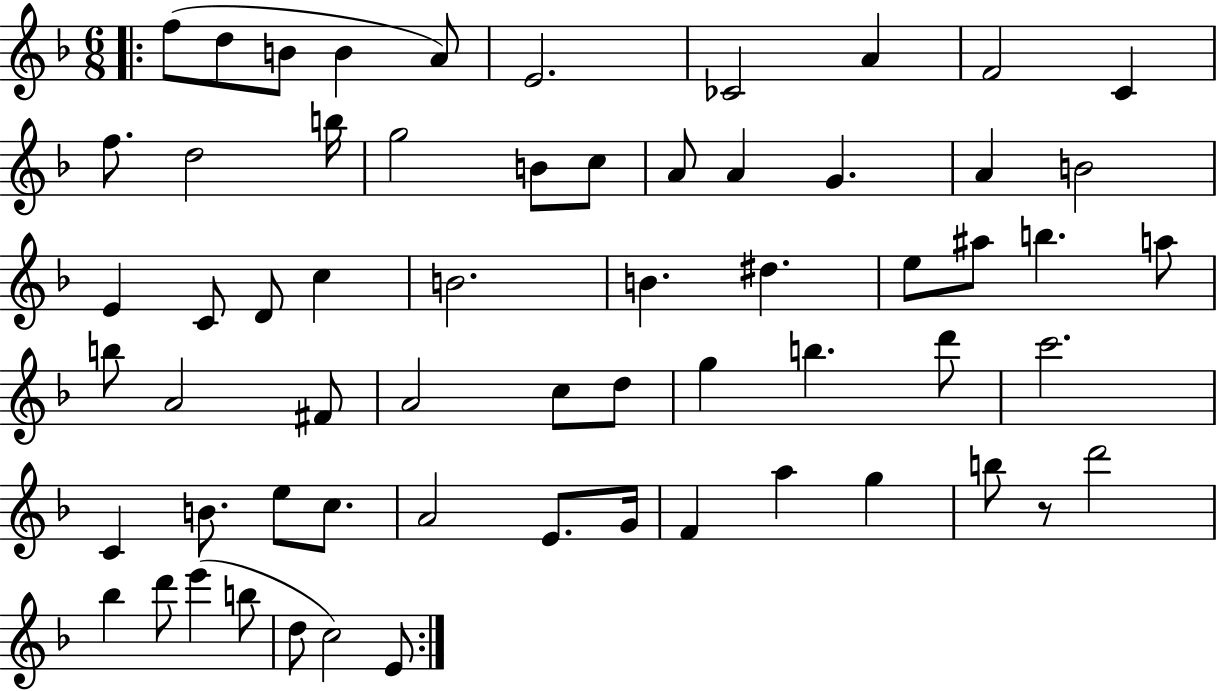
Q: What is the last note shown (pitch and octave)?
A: E4